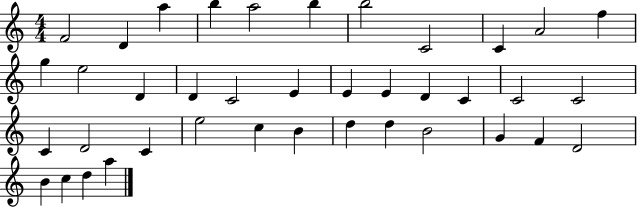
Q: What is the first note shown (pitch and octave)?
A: F4